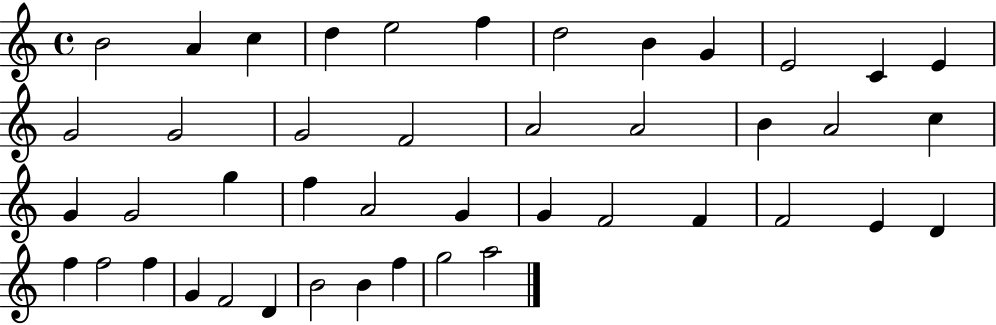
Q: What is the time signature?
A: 4/4